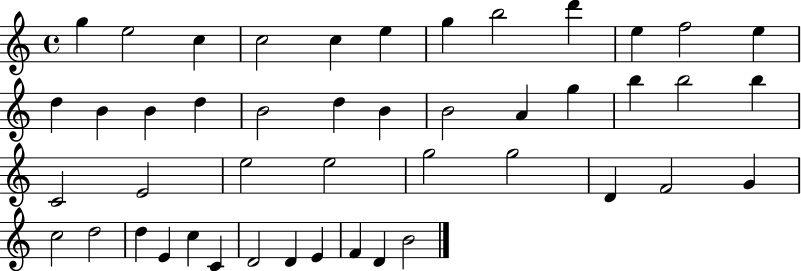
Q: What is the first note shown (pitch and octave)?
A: G5